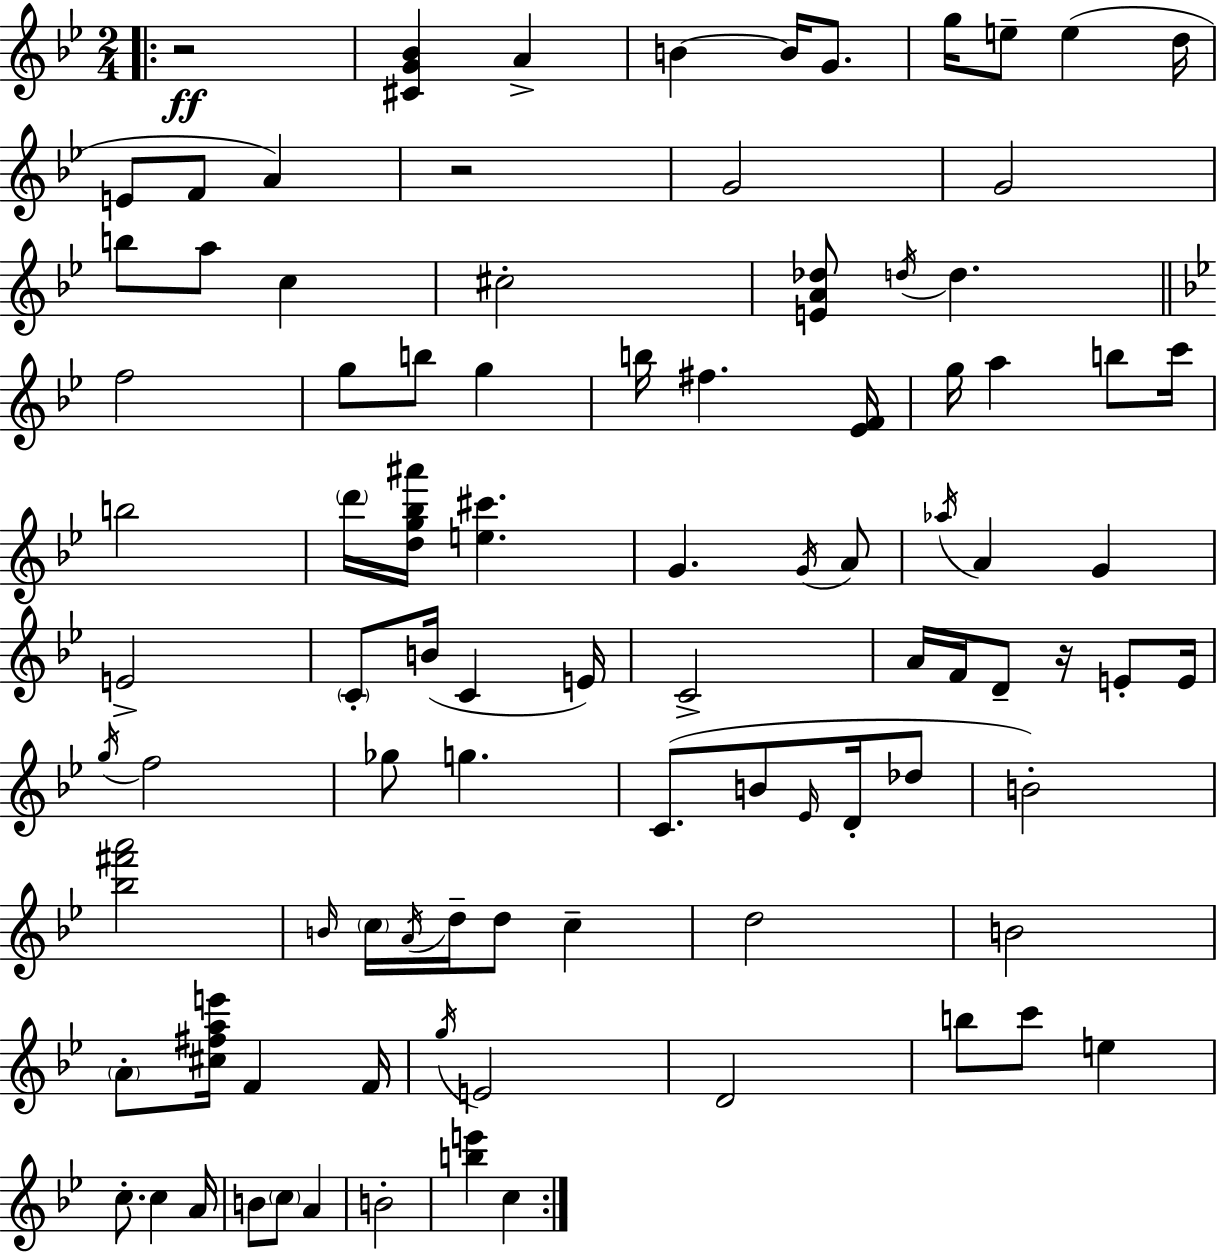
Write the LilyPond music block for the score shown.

{
  \clef treble
  \numericTimeSignature
  \time 2/4
  \key g \minor
  \repeat volta 2 { \bar ".|:" r2\ff | <cis' g' bes'>4 a'4-> | b'4~ b'16 g'8. | g''16 e''8-- e''4( d''16 | \break e'8 f'8 a'4) | r2 | g'2 | g'2 | \break b''8 a''8 c''4 | cis''2-. | <e' a' des''>8 \acciaccatura { d''16 } d''4. | \bar "||" \break \key bes \major f''2 | g''8 b''8 g''4 | b''16 fis''4. <ees' f'>16 | g''16 a''4 b''8 c'''16 | \break b''2 | \parenthesize d'''16 <d'' g'' bes'' ais'''>16 <e'' cis'''>4. | g'4. \acciaccatura { g'16 } a'8 | \acciaccatura { aes''16 } a'4 g'4 | \break e'2-> | \parenthesize c'8-. b'16( c'4 e'16) | c'2-> | a'16 f'16 d'8-- r16 e'8-. e'16 | \break \acciaccatura { g''16 } f''2 | ges''8 g''4. | c'8.( b'8 \grace { ees'16 } d'16-. des''8 | b'2-.) | \break <bes'' fis''' a'''>2 | \grace { b'16 } \parenthesize c''16 \acciaccatura { a'16 } d''16-- d''8 c''4-- | d''2 | b'2 | \break \parenthesize a'8-. <cis'' fis'' a'' e'''>16 f'4 f'16 | \acciaccatura { g''16 } e'2 | d'2 | b''8 c'''8 e''4 | \break c''8.-. c''4 a'16 | b'8 \parenthesize c''8 a'4 | b'2-. | <b'' e'''>4 c''4 | \break }
}